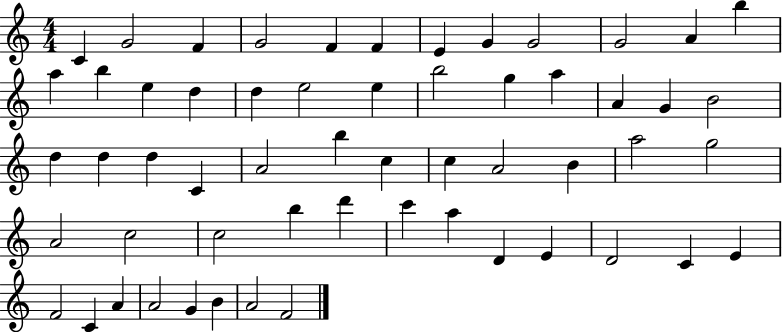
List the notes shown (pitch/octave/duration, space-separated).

C4/q G4/h F4/q G4/h F4/q F4/q E4/q G4/q G4/h G4/h A4/q B5/q A5/q B5/q E5/q D5/q D5/q E5/h E5/q B5/h G5/q A5/q A4/q G4/q B4/h D5/q D5/q D5/q C4/q A4/h B5/q C5/q C5/q A4/h B4/q A5/h G5/h A4/h C5/h C5/h B5/q D6/q C6/q A5/q D4/q E4/q D4/h C4/q E4/q F4/h C4/q A4/q A4/h G4/q B4/q A4/h F4/h